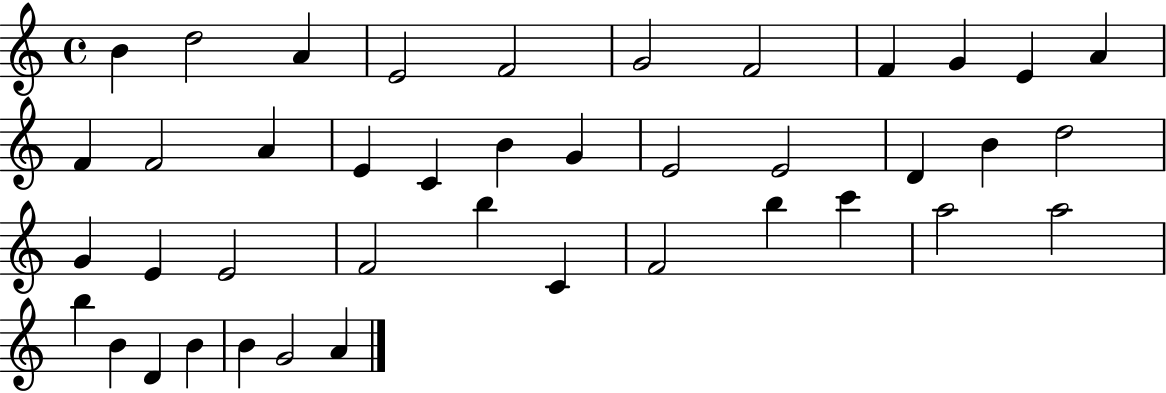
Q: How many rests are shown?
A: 0